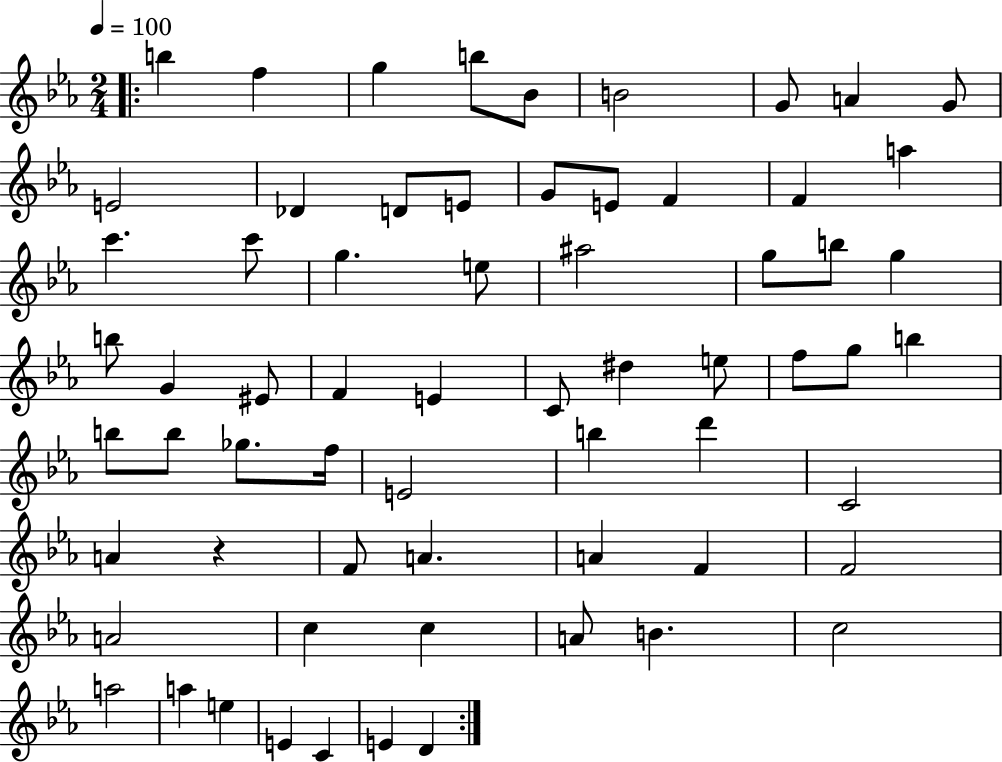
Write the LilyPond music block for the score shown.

{
  \clef treble
  \numericTimeSignature
  \time 2/4
  \key ees \major
  \tempo 4 = 100
  \repeat volta 2 { \bar ".|:" b''4 f''4 | g''4 b''8 bes'8 | b'2 | g'8 a'4 g'8 | \break e'2 | des'4 d'8 e'8 | g'8 e'8 f'4 | f'4 a''4 | \break c'''4. c'''8 | g''4. e''8 | ais''2 | g''8 b''8 g''4 | \break b''8 g'4 eis'8 | f'4 e'4 | c'8 dis''4 e''8 | f''8 g''8 b''4 | \break b''8 b''8 ges''8. f''16 | e'2 | b''4 d'''4 | c'2 | \break a'4 r4 | f'8 a'4. | a'4 f'4 | f'2 | \break a'2 | c''4 c''4 | a'8 b'4. | c''2 | \break a''2 | a''4 e''4 | e'4 c'4 | e'4 d'4 | \break }
}